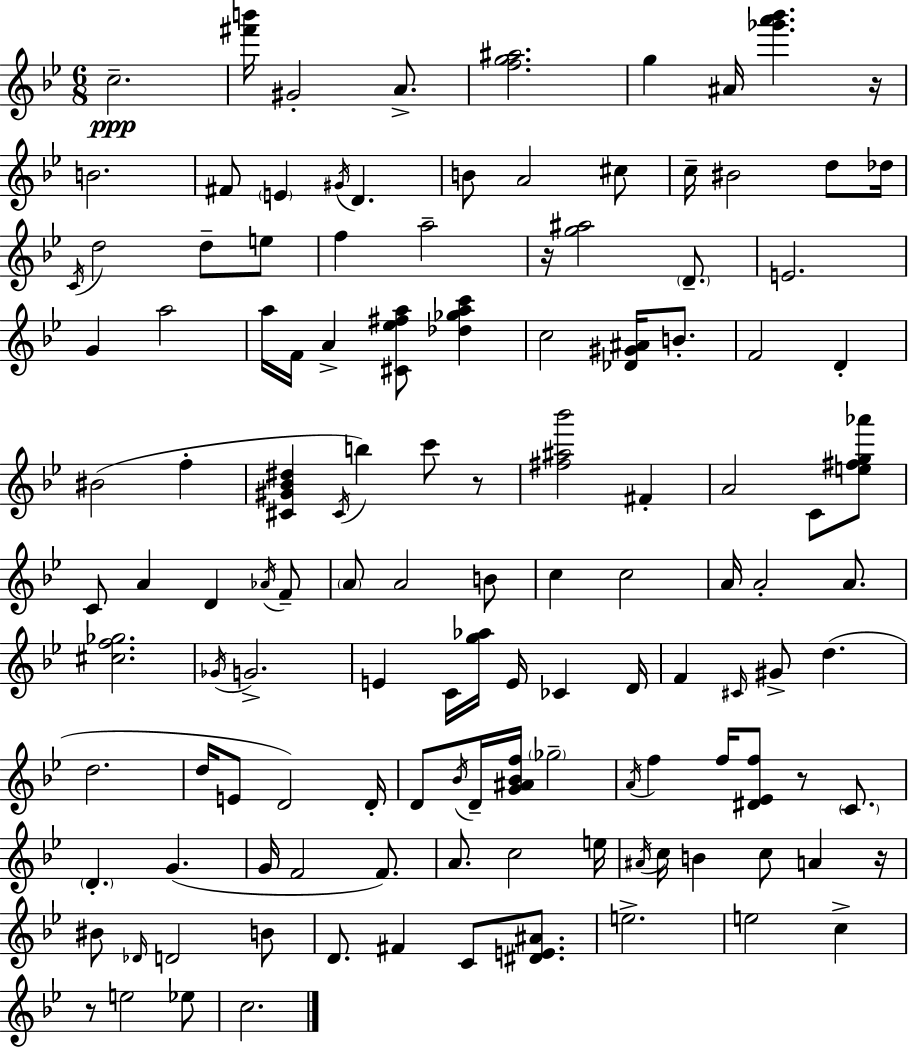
{
  \clef treble
  \numericTimeSignature
  \time 6/8
  \key g \minor
  c''2.--\ppp | <fis''' b'''>16 gis'2-. a'8.-> | <f'' g'' ais''>2. | g''4 ais'16 <ges''' a''' bes'''>4. r16 | \break b'2. | fis'8 \parenthesize e'4 \acciaccatura { gis'16 } d'4. | b'8 a'2 cis''8 | c''16-- bis'2 d''8 des''16 | \break \acciaccatura { c'16 } d''2 d''8-- e''8 | f''4 a''2-- | r16 <g'' ais''>2 \parenthesize d'8.-- | e'2. | \break g'4 a''2 | a''16 f'16 a'4-> <cis' ees'' fis'' a''>8 <des'' ges'' a'' c'''>4 | c''2 <des' gis' ais'>16 b'8.-. | f'2 d'4-. | \break bis'2( f''4-. | <cis' gis' bes' dis''>4 \acciaccatura { cis'16 }) b''4 c'''8 r8 | <fis'' ais'' bes'''>2 fis'4-. | a'2 c'8 <e'' fis'' g'' aes'''>8 | \break c'8 a'4 d'4 \acciaccatura { aes'16 } f'8-- | \parenthesize a'8 a'2 b'8 | c''4 c''2 | a'16 a'2-. a'8. | \break <cis'' f'' ges''>2. | \acciaccatura { ges'16 } g'2.-> | e'4 c'16 <g'' aes''>16 e'16 ces'4 d'16 | f'4 \grace { cis'16 } gis'8-> d''4.( | \break d''2. | d''16 e'8 d'2) d'16-. | d'8 \acciaccatura { bes'16 } d'16-- <g' ais' bes' f''>16 \parenthesize ges''2-- | \acciaccatura { a'16 } f''4 f''16 <dis' ees' f''>8 r8 \parenthesize c'8. | \break \parenthesize d'4.-. g'4.( | g'16 f'2 f'8.) | a'8. c''2 e''16 | \acciaccatura { ais'16 } c''16 b'4 c''8 a'4 r16 | \break bis'8 \grace { des'16 } d'2 b'8 | d'8. fis'4 c'8 <dis' e' ais'>8. | e''2.-> | e''2 c''4-> | \break r8 e''2 ees''8 | c''2. | \bar "|."
}